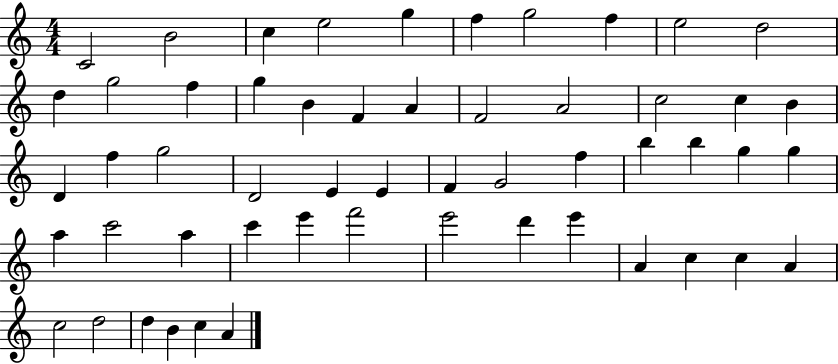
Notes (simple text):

C4/h B4/h C5/q E5/h G5/q F5/q G5/h F5/q E5/h D5/h D5/q G5/h F5/q G5/q B4/q F4/q A4/q F4/h A4/h C5/h C5/q B4/q D4/q F5/q G5/h D4/h E4/q E4/q F4/q G4/h F5/q B5/q B5/q G5/q G5/q A5/q C6/h A5/q C6/q E6/q F6/h E6/h D6/q E6/q A4/q C5/q C5/q A4/q C5/h D5/h D5/q B4/q C5/q A4/q